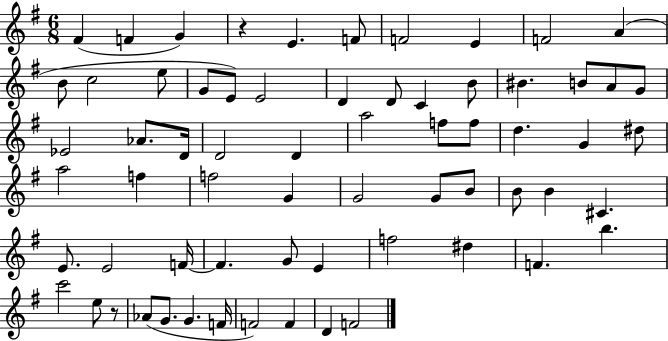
F#4/q F4/q G4/q R/q E4/q. F4/e F4/h E4/q F4/h A4/q B4/e C5/h E5/e G4/e E4/e E4/h D4/q D4/e C4/q B4/e B#4/q. B4/e A4/e G4/e Eb4/h Ab4/e. D4/s D4/h D4/q A5/h F5/e F5/e D5/q. G4/q D#5/e A5/h F5/q F5/h G4/q G4/h G4/e B4/e B4/e B4/q C#4/q. E4/e. E4/h F4/s F4/q. G4/e E4/q F5/h D#5/q F4/q. B5/q. C6/h E5/e R/e Ab4/e G4/e. G4/q. F4/s F4/h F4/q D4/q F4/h